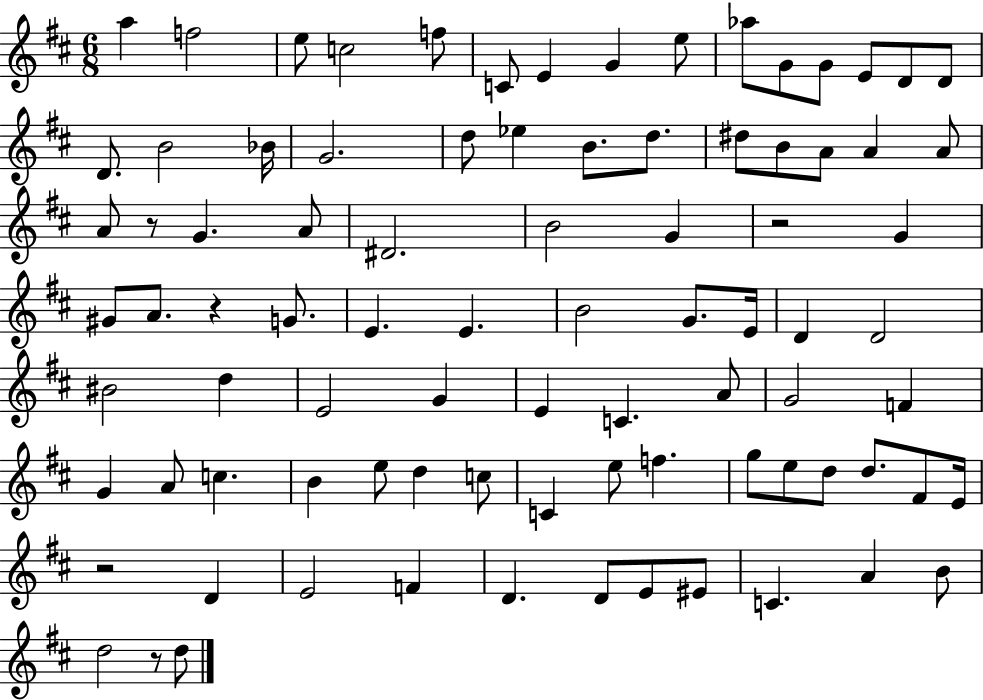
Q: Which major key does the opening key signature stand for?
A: D major